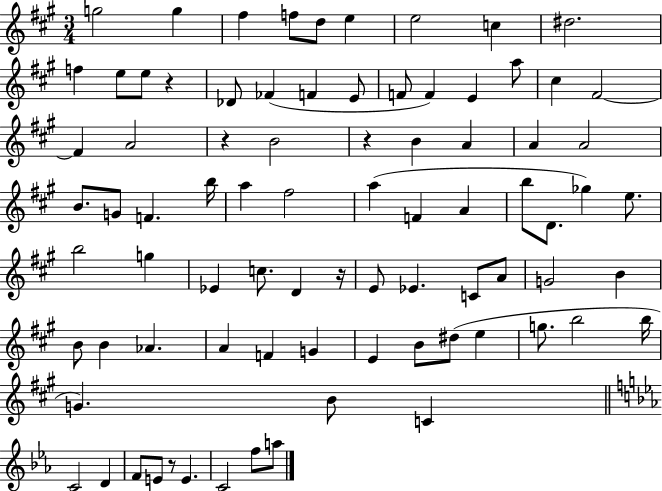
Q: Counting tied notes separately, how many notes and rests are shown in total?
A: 82